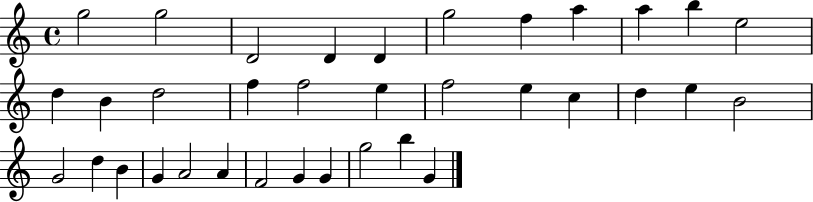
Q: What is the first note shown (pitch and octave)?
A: G5